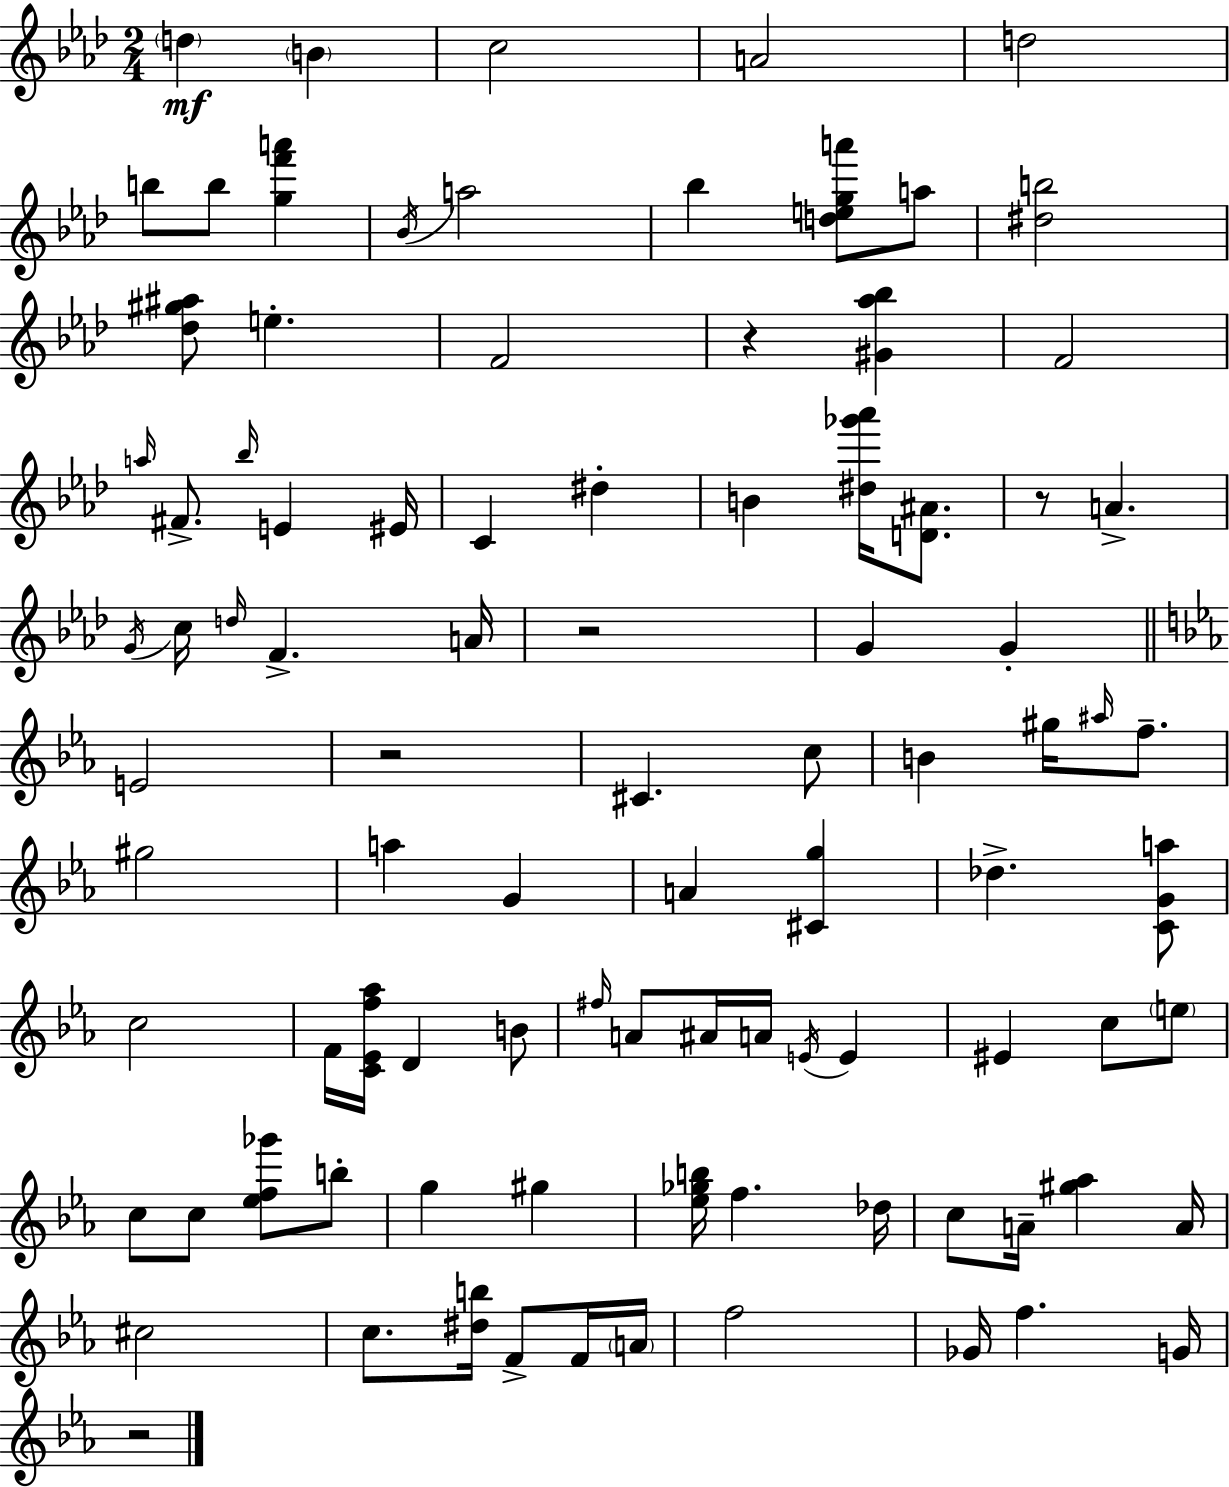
{
  \clef treble
  \numericTimeSignature
  \time 2/4
  \key f \minor
  \parenthesize d''4\mf \parenthesize b'4 | c''2 | a'2 | d''2 | \break b''8 b''8 <g'' f''' a'''>4 | \acciaccatura { bes'16 } a''2 | bes''4 <d'' e'' g'' a'''>8 a''8 | <dis'' b''>2 | \break <des'' gis'' ais''>8 e''4.-. | f'2 | r4 <gis' aes'' bes''>4 | f'2 | \break \grace { a''16 } fis'8.-> \grace { bes''16 } e'4 eis'16 | c'4 dis''4-. | b'4 <dis'' ges''' aes'''>16 <d' ais'>8. | r8 a'4.-> | \break \acciaccatura { g'16 } c''16 \grace { d''16 } f'4.-> a'16 | r2 | g'4 g'4-. | \bar "||" \break \key c \minor e'2 | r2 | cis'4. c''8 | b'4 gis''16 \grace { ais''16 } f''8.-- | \break gis''2 | a''4 g'4 | a'4 <cis' g''>4 | des''4.-> <c' g' a''>8 | \break c''2 | f'16 <c' ees' f'' aes''>16 d'4 b'8 | \grace { fis''16 } a'8 ais'16 a'16 \acciaccatura { e'16 } e'4 | eis'4 c''8 \parenthesize e''8 | \break c''8 c''8 <ees'' f'' ges'''>8 b''8-. | g''4 gis''4 | <ees'' ges'' b''>16 f''4. des''16 | c''8 a'16-- <gis'' aes''>4 a'16 | \break cis''2 | c''8. <dis'' b''>16 f'8-> f'16 \parenthesize a'16 | f''2 | ges'16 f''4. g'16 | \break r2 | \bar "|."
}